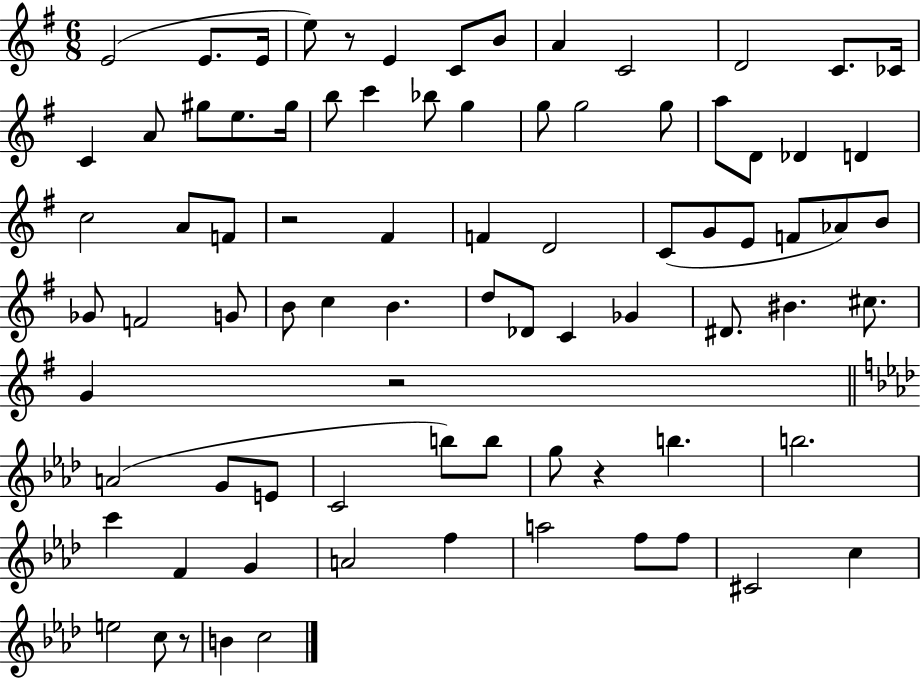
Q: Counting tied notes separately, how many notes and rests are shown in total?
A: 82